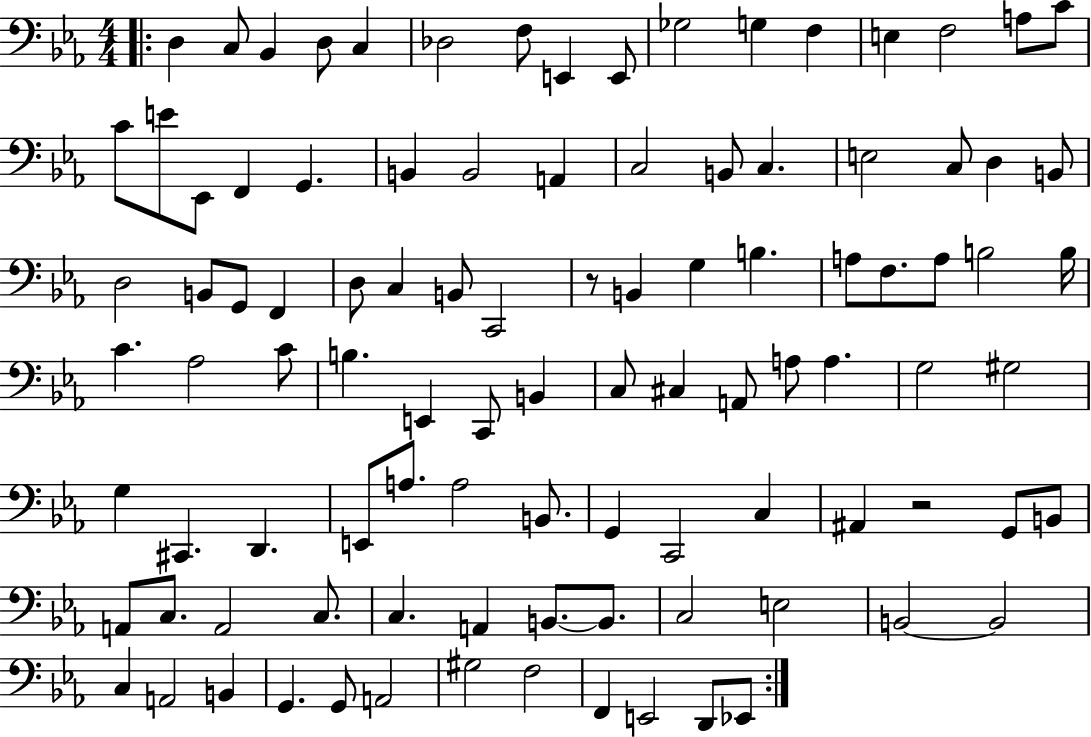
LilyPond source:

{
  \clef bass
  \numericTimeSignature
  \time 4/4
  \key ees \major
  \repeat volta 2 { \bar ".|:" d4 c8 bes,4 d8 c4 | des2 f8 e,4 e,8 | ges2 g4 f4 | e4 f2 a8 c'8 | \break c'8 e'8 ees,8 f,4 g,4. | b,4 b,2 a,4 | c2 b,8 c4. | e2 c8 d4 b,8 | \break d2 b,8 g,8 f,4 | d8 c4 b,8 c,2 | r8 b,4 g4 b4. | a8 f8. a8 b2 b16 | \break c'4. aes2 c'8 | b4. e,4 c,8 b,4 | c8 cis4 a,8 a8 a4. | g2 gis2 | \break g4 cis,4. d,4. | e,8 a8. a2 b,8. | g,4 c,2 c4 | ais,4 r2 g,8 b,8 | \break a,8 c8. a,2 c8. | c4. a,4 b,8.~ b,8. | c2 e2 | b,2~ b,2 | \break c4 a,2 b,4 | g,4. g,8 a,2 | gis2 f2 | f,4 e,2 d,8 ees,8 | \break }
}